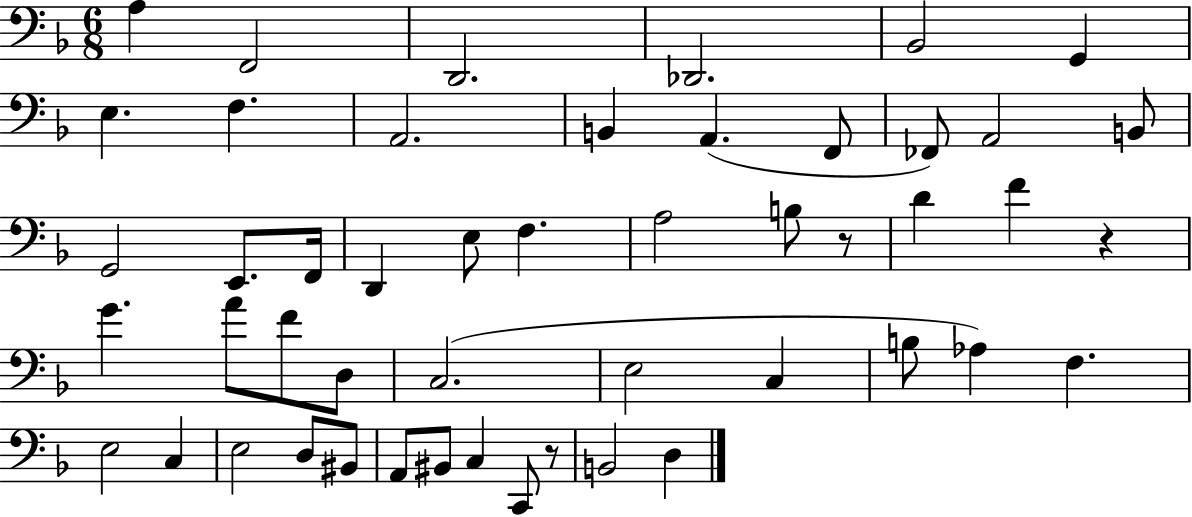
{
  \clef bass
  \numericTimeSignature
  \time 6/8
  \key f \major
  a4 f,2 | d,2. | des,2. | bes,2 g,4 | \break e4. f4. | a,2. | b,4 a,4.( f,8 | fes,8) a,2 b,8 | \break g,2 e,8. f,16 | d,4 e8 f4. | a2 b8 r8 | d'4 f'4 r4 | \break g'4. a'8 f'8 d8 | c2.( | e2 c4 | b8 aes4) f4. | \break e2 c4 | e2 d8 bis,8 | a,8 bis,8 c4 c,8 r8 | b,2 d4 | \break \bar "|."
}